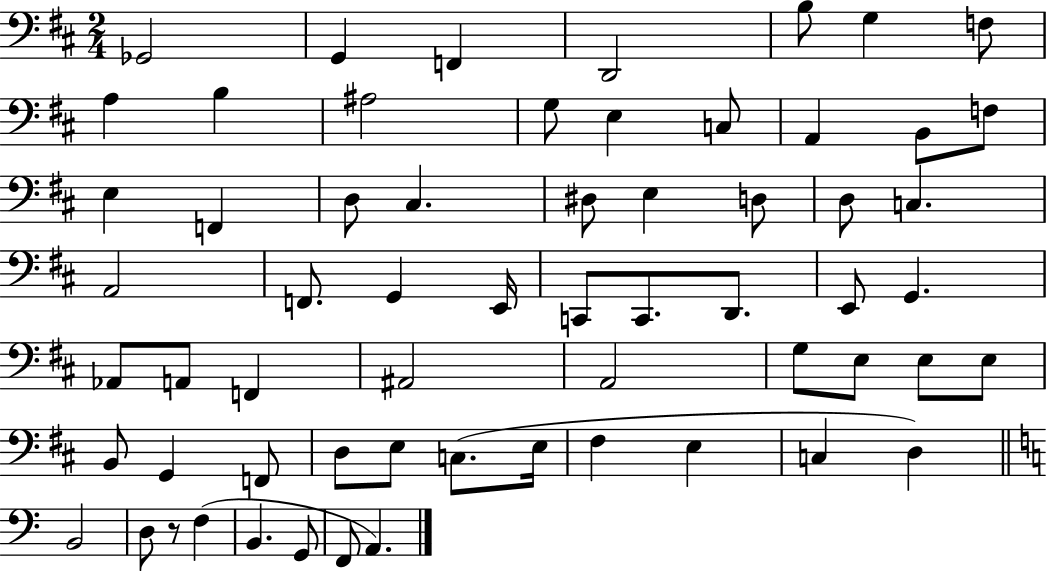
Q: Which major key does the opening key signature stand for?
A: D major